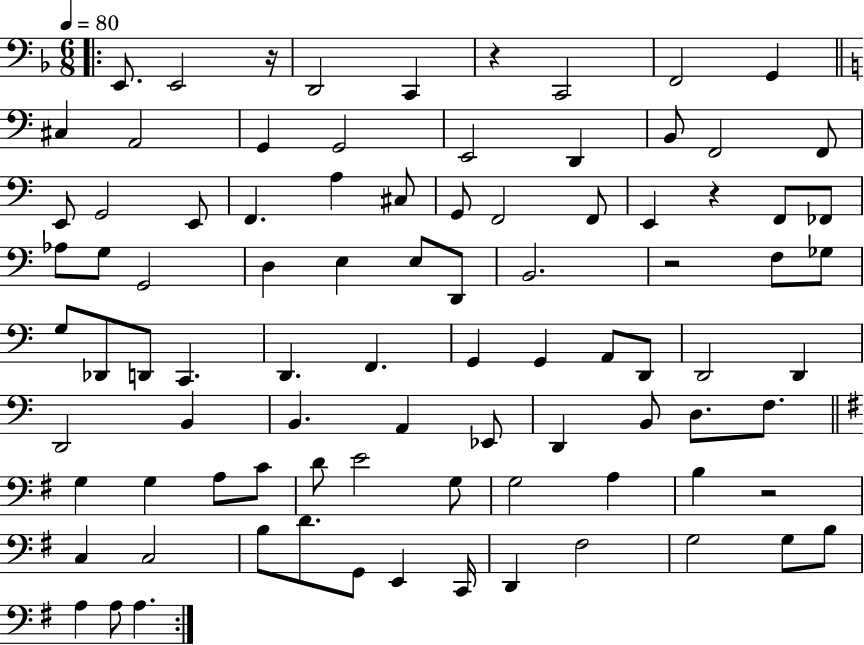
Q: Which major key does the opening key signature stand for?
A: F major